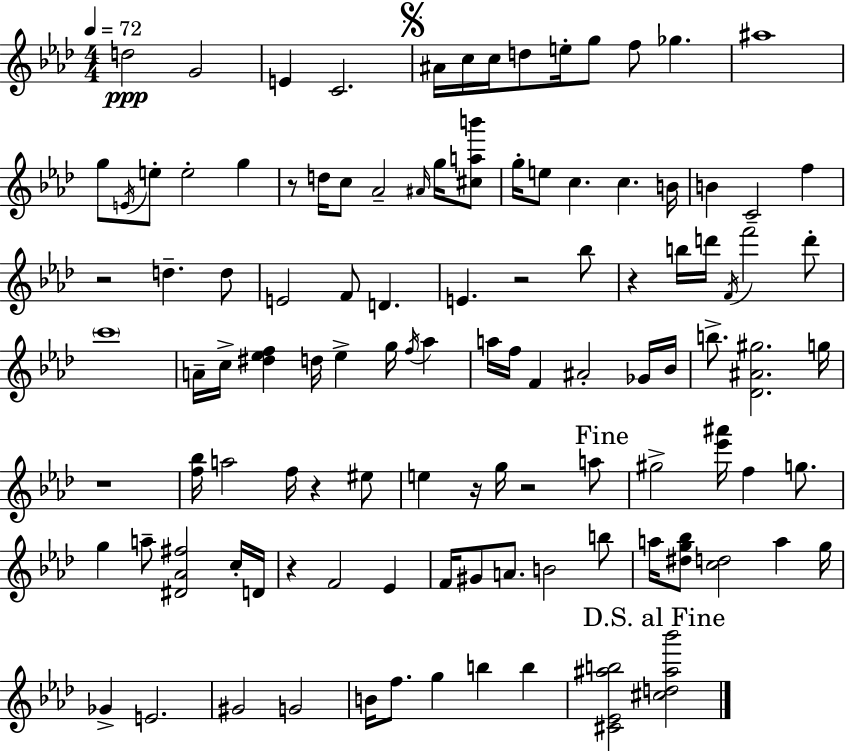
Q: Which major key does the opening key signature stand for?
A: Ab major